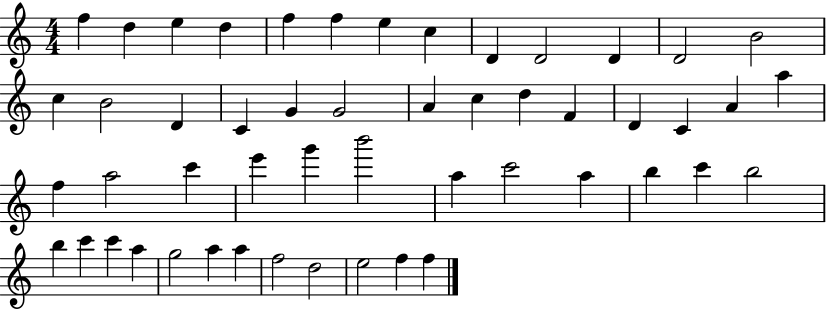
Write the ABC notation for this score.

X:1
T:
M:4/4
L:1/8
K:C
f2 d2 e2 d2 | f2 f2 e2 c2 | D2 D4 D2 | D4 B4 |
c2 B4 D2 | C2 G2 G4 | A2 c2 d2 F2 | D2 C2 A2 a2 |
f2 a4 c'2 | e'2 g'2 b'4 | a2 c'4 a2 | b2 c'2 b4 |
b2 c'2 c'2 a2 | g4 a2 a2 | f4 d4 | e4 f2 f2 |]